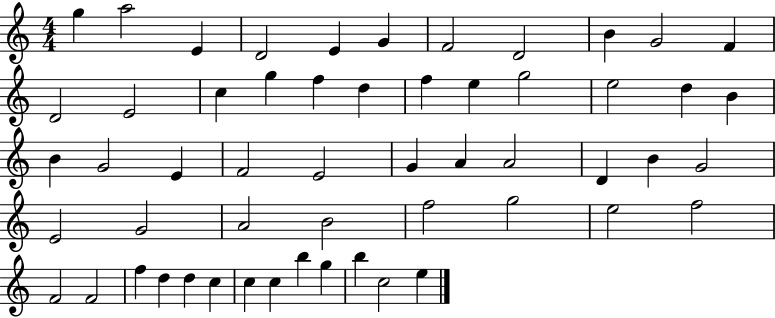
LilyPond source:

{
  \clef treble
  \numericTimeSignature
  \time 4/4
  \key c \major
  g''4 a''2 e'4 | d'2 e'4 g'4 | f'2 d'2 | b'4 g'2 f'4 | \break d'2 e'2 | c''4 g''4 f''4 d''4 | f''4 e''4 g''2 | e''2 d''4 b'4 | \break b'4 g'2 e'4 | f'2 e'2 | g'4 a'4 a'2 | d'4 b'4 g'2 | \break e'2 g'2 | a'2 b'2 | f''2 g''2 | e''2 f''2 | \break f'2 f'2 | f''4 d''4 d''4 c''4 | c''4 c''4 b''4 g''4 | b''4 c''2 e''4 | \break \bar "|."
}